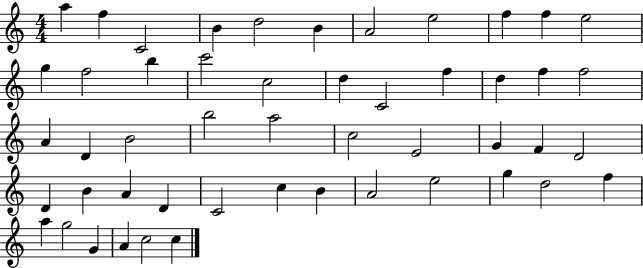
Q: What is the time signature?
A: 4/4